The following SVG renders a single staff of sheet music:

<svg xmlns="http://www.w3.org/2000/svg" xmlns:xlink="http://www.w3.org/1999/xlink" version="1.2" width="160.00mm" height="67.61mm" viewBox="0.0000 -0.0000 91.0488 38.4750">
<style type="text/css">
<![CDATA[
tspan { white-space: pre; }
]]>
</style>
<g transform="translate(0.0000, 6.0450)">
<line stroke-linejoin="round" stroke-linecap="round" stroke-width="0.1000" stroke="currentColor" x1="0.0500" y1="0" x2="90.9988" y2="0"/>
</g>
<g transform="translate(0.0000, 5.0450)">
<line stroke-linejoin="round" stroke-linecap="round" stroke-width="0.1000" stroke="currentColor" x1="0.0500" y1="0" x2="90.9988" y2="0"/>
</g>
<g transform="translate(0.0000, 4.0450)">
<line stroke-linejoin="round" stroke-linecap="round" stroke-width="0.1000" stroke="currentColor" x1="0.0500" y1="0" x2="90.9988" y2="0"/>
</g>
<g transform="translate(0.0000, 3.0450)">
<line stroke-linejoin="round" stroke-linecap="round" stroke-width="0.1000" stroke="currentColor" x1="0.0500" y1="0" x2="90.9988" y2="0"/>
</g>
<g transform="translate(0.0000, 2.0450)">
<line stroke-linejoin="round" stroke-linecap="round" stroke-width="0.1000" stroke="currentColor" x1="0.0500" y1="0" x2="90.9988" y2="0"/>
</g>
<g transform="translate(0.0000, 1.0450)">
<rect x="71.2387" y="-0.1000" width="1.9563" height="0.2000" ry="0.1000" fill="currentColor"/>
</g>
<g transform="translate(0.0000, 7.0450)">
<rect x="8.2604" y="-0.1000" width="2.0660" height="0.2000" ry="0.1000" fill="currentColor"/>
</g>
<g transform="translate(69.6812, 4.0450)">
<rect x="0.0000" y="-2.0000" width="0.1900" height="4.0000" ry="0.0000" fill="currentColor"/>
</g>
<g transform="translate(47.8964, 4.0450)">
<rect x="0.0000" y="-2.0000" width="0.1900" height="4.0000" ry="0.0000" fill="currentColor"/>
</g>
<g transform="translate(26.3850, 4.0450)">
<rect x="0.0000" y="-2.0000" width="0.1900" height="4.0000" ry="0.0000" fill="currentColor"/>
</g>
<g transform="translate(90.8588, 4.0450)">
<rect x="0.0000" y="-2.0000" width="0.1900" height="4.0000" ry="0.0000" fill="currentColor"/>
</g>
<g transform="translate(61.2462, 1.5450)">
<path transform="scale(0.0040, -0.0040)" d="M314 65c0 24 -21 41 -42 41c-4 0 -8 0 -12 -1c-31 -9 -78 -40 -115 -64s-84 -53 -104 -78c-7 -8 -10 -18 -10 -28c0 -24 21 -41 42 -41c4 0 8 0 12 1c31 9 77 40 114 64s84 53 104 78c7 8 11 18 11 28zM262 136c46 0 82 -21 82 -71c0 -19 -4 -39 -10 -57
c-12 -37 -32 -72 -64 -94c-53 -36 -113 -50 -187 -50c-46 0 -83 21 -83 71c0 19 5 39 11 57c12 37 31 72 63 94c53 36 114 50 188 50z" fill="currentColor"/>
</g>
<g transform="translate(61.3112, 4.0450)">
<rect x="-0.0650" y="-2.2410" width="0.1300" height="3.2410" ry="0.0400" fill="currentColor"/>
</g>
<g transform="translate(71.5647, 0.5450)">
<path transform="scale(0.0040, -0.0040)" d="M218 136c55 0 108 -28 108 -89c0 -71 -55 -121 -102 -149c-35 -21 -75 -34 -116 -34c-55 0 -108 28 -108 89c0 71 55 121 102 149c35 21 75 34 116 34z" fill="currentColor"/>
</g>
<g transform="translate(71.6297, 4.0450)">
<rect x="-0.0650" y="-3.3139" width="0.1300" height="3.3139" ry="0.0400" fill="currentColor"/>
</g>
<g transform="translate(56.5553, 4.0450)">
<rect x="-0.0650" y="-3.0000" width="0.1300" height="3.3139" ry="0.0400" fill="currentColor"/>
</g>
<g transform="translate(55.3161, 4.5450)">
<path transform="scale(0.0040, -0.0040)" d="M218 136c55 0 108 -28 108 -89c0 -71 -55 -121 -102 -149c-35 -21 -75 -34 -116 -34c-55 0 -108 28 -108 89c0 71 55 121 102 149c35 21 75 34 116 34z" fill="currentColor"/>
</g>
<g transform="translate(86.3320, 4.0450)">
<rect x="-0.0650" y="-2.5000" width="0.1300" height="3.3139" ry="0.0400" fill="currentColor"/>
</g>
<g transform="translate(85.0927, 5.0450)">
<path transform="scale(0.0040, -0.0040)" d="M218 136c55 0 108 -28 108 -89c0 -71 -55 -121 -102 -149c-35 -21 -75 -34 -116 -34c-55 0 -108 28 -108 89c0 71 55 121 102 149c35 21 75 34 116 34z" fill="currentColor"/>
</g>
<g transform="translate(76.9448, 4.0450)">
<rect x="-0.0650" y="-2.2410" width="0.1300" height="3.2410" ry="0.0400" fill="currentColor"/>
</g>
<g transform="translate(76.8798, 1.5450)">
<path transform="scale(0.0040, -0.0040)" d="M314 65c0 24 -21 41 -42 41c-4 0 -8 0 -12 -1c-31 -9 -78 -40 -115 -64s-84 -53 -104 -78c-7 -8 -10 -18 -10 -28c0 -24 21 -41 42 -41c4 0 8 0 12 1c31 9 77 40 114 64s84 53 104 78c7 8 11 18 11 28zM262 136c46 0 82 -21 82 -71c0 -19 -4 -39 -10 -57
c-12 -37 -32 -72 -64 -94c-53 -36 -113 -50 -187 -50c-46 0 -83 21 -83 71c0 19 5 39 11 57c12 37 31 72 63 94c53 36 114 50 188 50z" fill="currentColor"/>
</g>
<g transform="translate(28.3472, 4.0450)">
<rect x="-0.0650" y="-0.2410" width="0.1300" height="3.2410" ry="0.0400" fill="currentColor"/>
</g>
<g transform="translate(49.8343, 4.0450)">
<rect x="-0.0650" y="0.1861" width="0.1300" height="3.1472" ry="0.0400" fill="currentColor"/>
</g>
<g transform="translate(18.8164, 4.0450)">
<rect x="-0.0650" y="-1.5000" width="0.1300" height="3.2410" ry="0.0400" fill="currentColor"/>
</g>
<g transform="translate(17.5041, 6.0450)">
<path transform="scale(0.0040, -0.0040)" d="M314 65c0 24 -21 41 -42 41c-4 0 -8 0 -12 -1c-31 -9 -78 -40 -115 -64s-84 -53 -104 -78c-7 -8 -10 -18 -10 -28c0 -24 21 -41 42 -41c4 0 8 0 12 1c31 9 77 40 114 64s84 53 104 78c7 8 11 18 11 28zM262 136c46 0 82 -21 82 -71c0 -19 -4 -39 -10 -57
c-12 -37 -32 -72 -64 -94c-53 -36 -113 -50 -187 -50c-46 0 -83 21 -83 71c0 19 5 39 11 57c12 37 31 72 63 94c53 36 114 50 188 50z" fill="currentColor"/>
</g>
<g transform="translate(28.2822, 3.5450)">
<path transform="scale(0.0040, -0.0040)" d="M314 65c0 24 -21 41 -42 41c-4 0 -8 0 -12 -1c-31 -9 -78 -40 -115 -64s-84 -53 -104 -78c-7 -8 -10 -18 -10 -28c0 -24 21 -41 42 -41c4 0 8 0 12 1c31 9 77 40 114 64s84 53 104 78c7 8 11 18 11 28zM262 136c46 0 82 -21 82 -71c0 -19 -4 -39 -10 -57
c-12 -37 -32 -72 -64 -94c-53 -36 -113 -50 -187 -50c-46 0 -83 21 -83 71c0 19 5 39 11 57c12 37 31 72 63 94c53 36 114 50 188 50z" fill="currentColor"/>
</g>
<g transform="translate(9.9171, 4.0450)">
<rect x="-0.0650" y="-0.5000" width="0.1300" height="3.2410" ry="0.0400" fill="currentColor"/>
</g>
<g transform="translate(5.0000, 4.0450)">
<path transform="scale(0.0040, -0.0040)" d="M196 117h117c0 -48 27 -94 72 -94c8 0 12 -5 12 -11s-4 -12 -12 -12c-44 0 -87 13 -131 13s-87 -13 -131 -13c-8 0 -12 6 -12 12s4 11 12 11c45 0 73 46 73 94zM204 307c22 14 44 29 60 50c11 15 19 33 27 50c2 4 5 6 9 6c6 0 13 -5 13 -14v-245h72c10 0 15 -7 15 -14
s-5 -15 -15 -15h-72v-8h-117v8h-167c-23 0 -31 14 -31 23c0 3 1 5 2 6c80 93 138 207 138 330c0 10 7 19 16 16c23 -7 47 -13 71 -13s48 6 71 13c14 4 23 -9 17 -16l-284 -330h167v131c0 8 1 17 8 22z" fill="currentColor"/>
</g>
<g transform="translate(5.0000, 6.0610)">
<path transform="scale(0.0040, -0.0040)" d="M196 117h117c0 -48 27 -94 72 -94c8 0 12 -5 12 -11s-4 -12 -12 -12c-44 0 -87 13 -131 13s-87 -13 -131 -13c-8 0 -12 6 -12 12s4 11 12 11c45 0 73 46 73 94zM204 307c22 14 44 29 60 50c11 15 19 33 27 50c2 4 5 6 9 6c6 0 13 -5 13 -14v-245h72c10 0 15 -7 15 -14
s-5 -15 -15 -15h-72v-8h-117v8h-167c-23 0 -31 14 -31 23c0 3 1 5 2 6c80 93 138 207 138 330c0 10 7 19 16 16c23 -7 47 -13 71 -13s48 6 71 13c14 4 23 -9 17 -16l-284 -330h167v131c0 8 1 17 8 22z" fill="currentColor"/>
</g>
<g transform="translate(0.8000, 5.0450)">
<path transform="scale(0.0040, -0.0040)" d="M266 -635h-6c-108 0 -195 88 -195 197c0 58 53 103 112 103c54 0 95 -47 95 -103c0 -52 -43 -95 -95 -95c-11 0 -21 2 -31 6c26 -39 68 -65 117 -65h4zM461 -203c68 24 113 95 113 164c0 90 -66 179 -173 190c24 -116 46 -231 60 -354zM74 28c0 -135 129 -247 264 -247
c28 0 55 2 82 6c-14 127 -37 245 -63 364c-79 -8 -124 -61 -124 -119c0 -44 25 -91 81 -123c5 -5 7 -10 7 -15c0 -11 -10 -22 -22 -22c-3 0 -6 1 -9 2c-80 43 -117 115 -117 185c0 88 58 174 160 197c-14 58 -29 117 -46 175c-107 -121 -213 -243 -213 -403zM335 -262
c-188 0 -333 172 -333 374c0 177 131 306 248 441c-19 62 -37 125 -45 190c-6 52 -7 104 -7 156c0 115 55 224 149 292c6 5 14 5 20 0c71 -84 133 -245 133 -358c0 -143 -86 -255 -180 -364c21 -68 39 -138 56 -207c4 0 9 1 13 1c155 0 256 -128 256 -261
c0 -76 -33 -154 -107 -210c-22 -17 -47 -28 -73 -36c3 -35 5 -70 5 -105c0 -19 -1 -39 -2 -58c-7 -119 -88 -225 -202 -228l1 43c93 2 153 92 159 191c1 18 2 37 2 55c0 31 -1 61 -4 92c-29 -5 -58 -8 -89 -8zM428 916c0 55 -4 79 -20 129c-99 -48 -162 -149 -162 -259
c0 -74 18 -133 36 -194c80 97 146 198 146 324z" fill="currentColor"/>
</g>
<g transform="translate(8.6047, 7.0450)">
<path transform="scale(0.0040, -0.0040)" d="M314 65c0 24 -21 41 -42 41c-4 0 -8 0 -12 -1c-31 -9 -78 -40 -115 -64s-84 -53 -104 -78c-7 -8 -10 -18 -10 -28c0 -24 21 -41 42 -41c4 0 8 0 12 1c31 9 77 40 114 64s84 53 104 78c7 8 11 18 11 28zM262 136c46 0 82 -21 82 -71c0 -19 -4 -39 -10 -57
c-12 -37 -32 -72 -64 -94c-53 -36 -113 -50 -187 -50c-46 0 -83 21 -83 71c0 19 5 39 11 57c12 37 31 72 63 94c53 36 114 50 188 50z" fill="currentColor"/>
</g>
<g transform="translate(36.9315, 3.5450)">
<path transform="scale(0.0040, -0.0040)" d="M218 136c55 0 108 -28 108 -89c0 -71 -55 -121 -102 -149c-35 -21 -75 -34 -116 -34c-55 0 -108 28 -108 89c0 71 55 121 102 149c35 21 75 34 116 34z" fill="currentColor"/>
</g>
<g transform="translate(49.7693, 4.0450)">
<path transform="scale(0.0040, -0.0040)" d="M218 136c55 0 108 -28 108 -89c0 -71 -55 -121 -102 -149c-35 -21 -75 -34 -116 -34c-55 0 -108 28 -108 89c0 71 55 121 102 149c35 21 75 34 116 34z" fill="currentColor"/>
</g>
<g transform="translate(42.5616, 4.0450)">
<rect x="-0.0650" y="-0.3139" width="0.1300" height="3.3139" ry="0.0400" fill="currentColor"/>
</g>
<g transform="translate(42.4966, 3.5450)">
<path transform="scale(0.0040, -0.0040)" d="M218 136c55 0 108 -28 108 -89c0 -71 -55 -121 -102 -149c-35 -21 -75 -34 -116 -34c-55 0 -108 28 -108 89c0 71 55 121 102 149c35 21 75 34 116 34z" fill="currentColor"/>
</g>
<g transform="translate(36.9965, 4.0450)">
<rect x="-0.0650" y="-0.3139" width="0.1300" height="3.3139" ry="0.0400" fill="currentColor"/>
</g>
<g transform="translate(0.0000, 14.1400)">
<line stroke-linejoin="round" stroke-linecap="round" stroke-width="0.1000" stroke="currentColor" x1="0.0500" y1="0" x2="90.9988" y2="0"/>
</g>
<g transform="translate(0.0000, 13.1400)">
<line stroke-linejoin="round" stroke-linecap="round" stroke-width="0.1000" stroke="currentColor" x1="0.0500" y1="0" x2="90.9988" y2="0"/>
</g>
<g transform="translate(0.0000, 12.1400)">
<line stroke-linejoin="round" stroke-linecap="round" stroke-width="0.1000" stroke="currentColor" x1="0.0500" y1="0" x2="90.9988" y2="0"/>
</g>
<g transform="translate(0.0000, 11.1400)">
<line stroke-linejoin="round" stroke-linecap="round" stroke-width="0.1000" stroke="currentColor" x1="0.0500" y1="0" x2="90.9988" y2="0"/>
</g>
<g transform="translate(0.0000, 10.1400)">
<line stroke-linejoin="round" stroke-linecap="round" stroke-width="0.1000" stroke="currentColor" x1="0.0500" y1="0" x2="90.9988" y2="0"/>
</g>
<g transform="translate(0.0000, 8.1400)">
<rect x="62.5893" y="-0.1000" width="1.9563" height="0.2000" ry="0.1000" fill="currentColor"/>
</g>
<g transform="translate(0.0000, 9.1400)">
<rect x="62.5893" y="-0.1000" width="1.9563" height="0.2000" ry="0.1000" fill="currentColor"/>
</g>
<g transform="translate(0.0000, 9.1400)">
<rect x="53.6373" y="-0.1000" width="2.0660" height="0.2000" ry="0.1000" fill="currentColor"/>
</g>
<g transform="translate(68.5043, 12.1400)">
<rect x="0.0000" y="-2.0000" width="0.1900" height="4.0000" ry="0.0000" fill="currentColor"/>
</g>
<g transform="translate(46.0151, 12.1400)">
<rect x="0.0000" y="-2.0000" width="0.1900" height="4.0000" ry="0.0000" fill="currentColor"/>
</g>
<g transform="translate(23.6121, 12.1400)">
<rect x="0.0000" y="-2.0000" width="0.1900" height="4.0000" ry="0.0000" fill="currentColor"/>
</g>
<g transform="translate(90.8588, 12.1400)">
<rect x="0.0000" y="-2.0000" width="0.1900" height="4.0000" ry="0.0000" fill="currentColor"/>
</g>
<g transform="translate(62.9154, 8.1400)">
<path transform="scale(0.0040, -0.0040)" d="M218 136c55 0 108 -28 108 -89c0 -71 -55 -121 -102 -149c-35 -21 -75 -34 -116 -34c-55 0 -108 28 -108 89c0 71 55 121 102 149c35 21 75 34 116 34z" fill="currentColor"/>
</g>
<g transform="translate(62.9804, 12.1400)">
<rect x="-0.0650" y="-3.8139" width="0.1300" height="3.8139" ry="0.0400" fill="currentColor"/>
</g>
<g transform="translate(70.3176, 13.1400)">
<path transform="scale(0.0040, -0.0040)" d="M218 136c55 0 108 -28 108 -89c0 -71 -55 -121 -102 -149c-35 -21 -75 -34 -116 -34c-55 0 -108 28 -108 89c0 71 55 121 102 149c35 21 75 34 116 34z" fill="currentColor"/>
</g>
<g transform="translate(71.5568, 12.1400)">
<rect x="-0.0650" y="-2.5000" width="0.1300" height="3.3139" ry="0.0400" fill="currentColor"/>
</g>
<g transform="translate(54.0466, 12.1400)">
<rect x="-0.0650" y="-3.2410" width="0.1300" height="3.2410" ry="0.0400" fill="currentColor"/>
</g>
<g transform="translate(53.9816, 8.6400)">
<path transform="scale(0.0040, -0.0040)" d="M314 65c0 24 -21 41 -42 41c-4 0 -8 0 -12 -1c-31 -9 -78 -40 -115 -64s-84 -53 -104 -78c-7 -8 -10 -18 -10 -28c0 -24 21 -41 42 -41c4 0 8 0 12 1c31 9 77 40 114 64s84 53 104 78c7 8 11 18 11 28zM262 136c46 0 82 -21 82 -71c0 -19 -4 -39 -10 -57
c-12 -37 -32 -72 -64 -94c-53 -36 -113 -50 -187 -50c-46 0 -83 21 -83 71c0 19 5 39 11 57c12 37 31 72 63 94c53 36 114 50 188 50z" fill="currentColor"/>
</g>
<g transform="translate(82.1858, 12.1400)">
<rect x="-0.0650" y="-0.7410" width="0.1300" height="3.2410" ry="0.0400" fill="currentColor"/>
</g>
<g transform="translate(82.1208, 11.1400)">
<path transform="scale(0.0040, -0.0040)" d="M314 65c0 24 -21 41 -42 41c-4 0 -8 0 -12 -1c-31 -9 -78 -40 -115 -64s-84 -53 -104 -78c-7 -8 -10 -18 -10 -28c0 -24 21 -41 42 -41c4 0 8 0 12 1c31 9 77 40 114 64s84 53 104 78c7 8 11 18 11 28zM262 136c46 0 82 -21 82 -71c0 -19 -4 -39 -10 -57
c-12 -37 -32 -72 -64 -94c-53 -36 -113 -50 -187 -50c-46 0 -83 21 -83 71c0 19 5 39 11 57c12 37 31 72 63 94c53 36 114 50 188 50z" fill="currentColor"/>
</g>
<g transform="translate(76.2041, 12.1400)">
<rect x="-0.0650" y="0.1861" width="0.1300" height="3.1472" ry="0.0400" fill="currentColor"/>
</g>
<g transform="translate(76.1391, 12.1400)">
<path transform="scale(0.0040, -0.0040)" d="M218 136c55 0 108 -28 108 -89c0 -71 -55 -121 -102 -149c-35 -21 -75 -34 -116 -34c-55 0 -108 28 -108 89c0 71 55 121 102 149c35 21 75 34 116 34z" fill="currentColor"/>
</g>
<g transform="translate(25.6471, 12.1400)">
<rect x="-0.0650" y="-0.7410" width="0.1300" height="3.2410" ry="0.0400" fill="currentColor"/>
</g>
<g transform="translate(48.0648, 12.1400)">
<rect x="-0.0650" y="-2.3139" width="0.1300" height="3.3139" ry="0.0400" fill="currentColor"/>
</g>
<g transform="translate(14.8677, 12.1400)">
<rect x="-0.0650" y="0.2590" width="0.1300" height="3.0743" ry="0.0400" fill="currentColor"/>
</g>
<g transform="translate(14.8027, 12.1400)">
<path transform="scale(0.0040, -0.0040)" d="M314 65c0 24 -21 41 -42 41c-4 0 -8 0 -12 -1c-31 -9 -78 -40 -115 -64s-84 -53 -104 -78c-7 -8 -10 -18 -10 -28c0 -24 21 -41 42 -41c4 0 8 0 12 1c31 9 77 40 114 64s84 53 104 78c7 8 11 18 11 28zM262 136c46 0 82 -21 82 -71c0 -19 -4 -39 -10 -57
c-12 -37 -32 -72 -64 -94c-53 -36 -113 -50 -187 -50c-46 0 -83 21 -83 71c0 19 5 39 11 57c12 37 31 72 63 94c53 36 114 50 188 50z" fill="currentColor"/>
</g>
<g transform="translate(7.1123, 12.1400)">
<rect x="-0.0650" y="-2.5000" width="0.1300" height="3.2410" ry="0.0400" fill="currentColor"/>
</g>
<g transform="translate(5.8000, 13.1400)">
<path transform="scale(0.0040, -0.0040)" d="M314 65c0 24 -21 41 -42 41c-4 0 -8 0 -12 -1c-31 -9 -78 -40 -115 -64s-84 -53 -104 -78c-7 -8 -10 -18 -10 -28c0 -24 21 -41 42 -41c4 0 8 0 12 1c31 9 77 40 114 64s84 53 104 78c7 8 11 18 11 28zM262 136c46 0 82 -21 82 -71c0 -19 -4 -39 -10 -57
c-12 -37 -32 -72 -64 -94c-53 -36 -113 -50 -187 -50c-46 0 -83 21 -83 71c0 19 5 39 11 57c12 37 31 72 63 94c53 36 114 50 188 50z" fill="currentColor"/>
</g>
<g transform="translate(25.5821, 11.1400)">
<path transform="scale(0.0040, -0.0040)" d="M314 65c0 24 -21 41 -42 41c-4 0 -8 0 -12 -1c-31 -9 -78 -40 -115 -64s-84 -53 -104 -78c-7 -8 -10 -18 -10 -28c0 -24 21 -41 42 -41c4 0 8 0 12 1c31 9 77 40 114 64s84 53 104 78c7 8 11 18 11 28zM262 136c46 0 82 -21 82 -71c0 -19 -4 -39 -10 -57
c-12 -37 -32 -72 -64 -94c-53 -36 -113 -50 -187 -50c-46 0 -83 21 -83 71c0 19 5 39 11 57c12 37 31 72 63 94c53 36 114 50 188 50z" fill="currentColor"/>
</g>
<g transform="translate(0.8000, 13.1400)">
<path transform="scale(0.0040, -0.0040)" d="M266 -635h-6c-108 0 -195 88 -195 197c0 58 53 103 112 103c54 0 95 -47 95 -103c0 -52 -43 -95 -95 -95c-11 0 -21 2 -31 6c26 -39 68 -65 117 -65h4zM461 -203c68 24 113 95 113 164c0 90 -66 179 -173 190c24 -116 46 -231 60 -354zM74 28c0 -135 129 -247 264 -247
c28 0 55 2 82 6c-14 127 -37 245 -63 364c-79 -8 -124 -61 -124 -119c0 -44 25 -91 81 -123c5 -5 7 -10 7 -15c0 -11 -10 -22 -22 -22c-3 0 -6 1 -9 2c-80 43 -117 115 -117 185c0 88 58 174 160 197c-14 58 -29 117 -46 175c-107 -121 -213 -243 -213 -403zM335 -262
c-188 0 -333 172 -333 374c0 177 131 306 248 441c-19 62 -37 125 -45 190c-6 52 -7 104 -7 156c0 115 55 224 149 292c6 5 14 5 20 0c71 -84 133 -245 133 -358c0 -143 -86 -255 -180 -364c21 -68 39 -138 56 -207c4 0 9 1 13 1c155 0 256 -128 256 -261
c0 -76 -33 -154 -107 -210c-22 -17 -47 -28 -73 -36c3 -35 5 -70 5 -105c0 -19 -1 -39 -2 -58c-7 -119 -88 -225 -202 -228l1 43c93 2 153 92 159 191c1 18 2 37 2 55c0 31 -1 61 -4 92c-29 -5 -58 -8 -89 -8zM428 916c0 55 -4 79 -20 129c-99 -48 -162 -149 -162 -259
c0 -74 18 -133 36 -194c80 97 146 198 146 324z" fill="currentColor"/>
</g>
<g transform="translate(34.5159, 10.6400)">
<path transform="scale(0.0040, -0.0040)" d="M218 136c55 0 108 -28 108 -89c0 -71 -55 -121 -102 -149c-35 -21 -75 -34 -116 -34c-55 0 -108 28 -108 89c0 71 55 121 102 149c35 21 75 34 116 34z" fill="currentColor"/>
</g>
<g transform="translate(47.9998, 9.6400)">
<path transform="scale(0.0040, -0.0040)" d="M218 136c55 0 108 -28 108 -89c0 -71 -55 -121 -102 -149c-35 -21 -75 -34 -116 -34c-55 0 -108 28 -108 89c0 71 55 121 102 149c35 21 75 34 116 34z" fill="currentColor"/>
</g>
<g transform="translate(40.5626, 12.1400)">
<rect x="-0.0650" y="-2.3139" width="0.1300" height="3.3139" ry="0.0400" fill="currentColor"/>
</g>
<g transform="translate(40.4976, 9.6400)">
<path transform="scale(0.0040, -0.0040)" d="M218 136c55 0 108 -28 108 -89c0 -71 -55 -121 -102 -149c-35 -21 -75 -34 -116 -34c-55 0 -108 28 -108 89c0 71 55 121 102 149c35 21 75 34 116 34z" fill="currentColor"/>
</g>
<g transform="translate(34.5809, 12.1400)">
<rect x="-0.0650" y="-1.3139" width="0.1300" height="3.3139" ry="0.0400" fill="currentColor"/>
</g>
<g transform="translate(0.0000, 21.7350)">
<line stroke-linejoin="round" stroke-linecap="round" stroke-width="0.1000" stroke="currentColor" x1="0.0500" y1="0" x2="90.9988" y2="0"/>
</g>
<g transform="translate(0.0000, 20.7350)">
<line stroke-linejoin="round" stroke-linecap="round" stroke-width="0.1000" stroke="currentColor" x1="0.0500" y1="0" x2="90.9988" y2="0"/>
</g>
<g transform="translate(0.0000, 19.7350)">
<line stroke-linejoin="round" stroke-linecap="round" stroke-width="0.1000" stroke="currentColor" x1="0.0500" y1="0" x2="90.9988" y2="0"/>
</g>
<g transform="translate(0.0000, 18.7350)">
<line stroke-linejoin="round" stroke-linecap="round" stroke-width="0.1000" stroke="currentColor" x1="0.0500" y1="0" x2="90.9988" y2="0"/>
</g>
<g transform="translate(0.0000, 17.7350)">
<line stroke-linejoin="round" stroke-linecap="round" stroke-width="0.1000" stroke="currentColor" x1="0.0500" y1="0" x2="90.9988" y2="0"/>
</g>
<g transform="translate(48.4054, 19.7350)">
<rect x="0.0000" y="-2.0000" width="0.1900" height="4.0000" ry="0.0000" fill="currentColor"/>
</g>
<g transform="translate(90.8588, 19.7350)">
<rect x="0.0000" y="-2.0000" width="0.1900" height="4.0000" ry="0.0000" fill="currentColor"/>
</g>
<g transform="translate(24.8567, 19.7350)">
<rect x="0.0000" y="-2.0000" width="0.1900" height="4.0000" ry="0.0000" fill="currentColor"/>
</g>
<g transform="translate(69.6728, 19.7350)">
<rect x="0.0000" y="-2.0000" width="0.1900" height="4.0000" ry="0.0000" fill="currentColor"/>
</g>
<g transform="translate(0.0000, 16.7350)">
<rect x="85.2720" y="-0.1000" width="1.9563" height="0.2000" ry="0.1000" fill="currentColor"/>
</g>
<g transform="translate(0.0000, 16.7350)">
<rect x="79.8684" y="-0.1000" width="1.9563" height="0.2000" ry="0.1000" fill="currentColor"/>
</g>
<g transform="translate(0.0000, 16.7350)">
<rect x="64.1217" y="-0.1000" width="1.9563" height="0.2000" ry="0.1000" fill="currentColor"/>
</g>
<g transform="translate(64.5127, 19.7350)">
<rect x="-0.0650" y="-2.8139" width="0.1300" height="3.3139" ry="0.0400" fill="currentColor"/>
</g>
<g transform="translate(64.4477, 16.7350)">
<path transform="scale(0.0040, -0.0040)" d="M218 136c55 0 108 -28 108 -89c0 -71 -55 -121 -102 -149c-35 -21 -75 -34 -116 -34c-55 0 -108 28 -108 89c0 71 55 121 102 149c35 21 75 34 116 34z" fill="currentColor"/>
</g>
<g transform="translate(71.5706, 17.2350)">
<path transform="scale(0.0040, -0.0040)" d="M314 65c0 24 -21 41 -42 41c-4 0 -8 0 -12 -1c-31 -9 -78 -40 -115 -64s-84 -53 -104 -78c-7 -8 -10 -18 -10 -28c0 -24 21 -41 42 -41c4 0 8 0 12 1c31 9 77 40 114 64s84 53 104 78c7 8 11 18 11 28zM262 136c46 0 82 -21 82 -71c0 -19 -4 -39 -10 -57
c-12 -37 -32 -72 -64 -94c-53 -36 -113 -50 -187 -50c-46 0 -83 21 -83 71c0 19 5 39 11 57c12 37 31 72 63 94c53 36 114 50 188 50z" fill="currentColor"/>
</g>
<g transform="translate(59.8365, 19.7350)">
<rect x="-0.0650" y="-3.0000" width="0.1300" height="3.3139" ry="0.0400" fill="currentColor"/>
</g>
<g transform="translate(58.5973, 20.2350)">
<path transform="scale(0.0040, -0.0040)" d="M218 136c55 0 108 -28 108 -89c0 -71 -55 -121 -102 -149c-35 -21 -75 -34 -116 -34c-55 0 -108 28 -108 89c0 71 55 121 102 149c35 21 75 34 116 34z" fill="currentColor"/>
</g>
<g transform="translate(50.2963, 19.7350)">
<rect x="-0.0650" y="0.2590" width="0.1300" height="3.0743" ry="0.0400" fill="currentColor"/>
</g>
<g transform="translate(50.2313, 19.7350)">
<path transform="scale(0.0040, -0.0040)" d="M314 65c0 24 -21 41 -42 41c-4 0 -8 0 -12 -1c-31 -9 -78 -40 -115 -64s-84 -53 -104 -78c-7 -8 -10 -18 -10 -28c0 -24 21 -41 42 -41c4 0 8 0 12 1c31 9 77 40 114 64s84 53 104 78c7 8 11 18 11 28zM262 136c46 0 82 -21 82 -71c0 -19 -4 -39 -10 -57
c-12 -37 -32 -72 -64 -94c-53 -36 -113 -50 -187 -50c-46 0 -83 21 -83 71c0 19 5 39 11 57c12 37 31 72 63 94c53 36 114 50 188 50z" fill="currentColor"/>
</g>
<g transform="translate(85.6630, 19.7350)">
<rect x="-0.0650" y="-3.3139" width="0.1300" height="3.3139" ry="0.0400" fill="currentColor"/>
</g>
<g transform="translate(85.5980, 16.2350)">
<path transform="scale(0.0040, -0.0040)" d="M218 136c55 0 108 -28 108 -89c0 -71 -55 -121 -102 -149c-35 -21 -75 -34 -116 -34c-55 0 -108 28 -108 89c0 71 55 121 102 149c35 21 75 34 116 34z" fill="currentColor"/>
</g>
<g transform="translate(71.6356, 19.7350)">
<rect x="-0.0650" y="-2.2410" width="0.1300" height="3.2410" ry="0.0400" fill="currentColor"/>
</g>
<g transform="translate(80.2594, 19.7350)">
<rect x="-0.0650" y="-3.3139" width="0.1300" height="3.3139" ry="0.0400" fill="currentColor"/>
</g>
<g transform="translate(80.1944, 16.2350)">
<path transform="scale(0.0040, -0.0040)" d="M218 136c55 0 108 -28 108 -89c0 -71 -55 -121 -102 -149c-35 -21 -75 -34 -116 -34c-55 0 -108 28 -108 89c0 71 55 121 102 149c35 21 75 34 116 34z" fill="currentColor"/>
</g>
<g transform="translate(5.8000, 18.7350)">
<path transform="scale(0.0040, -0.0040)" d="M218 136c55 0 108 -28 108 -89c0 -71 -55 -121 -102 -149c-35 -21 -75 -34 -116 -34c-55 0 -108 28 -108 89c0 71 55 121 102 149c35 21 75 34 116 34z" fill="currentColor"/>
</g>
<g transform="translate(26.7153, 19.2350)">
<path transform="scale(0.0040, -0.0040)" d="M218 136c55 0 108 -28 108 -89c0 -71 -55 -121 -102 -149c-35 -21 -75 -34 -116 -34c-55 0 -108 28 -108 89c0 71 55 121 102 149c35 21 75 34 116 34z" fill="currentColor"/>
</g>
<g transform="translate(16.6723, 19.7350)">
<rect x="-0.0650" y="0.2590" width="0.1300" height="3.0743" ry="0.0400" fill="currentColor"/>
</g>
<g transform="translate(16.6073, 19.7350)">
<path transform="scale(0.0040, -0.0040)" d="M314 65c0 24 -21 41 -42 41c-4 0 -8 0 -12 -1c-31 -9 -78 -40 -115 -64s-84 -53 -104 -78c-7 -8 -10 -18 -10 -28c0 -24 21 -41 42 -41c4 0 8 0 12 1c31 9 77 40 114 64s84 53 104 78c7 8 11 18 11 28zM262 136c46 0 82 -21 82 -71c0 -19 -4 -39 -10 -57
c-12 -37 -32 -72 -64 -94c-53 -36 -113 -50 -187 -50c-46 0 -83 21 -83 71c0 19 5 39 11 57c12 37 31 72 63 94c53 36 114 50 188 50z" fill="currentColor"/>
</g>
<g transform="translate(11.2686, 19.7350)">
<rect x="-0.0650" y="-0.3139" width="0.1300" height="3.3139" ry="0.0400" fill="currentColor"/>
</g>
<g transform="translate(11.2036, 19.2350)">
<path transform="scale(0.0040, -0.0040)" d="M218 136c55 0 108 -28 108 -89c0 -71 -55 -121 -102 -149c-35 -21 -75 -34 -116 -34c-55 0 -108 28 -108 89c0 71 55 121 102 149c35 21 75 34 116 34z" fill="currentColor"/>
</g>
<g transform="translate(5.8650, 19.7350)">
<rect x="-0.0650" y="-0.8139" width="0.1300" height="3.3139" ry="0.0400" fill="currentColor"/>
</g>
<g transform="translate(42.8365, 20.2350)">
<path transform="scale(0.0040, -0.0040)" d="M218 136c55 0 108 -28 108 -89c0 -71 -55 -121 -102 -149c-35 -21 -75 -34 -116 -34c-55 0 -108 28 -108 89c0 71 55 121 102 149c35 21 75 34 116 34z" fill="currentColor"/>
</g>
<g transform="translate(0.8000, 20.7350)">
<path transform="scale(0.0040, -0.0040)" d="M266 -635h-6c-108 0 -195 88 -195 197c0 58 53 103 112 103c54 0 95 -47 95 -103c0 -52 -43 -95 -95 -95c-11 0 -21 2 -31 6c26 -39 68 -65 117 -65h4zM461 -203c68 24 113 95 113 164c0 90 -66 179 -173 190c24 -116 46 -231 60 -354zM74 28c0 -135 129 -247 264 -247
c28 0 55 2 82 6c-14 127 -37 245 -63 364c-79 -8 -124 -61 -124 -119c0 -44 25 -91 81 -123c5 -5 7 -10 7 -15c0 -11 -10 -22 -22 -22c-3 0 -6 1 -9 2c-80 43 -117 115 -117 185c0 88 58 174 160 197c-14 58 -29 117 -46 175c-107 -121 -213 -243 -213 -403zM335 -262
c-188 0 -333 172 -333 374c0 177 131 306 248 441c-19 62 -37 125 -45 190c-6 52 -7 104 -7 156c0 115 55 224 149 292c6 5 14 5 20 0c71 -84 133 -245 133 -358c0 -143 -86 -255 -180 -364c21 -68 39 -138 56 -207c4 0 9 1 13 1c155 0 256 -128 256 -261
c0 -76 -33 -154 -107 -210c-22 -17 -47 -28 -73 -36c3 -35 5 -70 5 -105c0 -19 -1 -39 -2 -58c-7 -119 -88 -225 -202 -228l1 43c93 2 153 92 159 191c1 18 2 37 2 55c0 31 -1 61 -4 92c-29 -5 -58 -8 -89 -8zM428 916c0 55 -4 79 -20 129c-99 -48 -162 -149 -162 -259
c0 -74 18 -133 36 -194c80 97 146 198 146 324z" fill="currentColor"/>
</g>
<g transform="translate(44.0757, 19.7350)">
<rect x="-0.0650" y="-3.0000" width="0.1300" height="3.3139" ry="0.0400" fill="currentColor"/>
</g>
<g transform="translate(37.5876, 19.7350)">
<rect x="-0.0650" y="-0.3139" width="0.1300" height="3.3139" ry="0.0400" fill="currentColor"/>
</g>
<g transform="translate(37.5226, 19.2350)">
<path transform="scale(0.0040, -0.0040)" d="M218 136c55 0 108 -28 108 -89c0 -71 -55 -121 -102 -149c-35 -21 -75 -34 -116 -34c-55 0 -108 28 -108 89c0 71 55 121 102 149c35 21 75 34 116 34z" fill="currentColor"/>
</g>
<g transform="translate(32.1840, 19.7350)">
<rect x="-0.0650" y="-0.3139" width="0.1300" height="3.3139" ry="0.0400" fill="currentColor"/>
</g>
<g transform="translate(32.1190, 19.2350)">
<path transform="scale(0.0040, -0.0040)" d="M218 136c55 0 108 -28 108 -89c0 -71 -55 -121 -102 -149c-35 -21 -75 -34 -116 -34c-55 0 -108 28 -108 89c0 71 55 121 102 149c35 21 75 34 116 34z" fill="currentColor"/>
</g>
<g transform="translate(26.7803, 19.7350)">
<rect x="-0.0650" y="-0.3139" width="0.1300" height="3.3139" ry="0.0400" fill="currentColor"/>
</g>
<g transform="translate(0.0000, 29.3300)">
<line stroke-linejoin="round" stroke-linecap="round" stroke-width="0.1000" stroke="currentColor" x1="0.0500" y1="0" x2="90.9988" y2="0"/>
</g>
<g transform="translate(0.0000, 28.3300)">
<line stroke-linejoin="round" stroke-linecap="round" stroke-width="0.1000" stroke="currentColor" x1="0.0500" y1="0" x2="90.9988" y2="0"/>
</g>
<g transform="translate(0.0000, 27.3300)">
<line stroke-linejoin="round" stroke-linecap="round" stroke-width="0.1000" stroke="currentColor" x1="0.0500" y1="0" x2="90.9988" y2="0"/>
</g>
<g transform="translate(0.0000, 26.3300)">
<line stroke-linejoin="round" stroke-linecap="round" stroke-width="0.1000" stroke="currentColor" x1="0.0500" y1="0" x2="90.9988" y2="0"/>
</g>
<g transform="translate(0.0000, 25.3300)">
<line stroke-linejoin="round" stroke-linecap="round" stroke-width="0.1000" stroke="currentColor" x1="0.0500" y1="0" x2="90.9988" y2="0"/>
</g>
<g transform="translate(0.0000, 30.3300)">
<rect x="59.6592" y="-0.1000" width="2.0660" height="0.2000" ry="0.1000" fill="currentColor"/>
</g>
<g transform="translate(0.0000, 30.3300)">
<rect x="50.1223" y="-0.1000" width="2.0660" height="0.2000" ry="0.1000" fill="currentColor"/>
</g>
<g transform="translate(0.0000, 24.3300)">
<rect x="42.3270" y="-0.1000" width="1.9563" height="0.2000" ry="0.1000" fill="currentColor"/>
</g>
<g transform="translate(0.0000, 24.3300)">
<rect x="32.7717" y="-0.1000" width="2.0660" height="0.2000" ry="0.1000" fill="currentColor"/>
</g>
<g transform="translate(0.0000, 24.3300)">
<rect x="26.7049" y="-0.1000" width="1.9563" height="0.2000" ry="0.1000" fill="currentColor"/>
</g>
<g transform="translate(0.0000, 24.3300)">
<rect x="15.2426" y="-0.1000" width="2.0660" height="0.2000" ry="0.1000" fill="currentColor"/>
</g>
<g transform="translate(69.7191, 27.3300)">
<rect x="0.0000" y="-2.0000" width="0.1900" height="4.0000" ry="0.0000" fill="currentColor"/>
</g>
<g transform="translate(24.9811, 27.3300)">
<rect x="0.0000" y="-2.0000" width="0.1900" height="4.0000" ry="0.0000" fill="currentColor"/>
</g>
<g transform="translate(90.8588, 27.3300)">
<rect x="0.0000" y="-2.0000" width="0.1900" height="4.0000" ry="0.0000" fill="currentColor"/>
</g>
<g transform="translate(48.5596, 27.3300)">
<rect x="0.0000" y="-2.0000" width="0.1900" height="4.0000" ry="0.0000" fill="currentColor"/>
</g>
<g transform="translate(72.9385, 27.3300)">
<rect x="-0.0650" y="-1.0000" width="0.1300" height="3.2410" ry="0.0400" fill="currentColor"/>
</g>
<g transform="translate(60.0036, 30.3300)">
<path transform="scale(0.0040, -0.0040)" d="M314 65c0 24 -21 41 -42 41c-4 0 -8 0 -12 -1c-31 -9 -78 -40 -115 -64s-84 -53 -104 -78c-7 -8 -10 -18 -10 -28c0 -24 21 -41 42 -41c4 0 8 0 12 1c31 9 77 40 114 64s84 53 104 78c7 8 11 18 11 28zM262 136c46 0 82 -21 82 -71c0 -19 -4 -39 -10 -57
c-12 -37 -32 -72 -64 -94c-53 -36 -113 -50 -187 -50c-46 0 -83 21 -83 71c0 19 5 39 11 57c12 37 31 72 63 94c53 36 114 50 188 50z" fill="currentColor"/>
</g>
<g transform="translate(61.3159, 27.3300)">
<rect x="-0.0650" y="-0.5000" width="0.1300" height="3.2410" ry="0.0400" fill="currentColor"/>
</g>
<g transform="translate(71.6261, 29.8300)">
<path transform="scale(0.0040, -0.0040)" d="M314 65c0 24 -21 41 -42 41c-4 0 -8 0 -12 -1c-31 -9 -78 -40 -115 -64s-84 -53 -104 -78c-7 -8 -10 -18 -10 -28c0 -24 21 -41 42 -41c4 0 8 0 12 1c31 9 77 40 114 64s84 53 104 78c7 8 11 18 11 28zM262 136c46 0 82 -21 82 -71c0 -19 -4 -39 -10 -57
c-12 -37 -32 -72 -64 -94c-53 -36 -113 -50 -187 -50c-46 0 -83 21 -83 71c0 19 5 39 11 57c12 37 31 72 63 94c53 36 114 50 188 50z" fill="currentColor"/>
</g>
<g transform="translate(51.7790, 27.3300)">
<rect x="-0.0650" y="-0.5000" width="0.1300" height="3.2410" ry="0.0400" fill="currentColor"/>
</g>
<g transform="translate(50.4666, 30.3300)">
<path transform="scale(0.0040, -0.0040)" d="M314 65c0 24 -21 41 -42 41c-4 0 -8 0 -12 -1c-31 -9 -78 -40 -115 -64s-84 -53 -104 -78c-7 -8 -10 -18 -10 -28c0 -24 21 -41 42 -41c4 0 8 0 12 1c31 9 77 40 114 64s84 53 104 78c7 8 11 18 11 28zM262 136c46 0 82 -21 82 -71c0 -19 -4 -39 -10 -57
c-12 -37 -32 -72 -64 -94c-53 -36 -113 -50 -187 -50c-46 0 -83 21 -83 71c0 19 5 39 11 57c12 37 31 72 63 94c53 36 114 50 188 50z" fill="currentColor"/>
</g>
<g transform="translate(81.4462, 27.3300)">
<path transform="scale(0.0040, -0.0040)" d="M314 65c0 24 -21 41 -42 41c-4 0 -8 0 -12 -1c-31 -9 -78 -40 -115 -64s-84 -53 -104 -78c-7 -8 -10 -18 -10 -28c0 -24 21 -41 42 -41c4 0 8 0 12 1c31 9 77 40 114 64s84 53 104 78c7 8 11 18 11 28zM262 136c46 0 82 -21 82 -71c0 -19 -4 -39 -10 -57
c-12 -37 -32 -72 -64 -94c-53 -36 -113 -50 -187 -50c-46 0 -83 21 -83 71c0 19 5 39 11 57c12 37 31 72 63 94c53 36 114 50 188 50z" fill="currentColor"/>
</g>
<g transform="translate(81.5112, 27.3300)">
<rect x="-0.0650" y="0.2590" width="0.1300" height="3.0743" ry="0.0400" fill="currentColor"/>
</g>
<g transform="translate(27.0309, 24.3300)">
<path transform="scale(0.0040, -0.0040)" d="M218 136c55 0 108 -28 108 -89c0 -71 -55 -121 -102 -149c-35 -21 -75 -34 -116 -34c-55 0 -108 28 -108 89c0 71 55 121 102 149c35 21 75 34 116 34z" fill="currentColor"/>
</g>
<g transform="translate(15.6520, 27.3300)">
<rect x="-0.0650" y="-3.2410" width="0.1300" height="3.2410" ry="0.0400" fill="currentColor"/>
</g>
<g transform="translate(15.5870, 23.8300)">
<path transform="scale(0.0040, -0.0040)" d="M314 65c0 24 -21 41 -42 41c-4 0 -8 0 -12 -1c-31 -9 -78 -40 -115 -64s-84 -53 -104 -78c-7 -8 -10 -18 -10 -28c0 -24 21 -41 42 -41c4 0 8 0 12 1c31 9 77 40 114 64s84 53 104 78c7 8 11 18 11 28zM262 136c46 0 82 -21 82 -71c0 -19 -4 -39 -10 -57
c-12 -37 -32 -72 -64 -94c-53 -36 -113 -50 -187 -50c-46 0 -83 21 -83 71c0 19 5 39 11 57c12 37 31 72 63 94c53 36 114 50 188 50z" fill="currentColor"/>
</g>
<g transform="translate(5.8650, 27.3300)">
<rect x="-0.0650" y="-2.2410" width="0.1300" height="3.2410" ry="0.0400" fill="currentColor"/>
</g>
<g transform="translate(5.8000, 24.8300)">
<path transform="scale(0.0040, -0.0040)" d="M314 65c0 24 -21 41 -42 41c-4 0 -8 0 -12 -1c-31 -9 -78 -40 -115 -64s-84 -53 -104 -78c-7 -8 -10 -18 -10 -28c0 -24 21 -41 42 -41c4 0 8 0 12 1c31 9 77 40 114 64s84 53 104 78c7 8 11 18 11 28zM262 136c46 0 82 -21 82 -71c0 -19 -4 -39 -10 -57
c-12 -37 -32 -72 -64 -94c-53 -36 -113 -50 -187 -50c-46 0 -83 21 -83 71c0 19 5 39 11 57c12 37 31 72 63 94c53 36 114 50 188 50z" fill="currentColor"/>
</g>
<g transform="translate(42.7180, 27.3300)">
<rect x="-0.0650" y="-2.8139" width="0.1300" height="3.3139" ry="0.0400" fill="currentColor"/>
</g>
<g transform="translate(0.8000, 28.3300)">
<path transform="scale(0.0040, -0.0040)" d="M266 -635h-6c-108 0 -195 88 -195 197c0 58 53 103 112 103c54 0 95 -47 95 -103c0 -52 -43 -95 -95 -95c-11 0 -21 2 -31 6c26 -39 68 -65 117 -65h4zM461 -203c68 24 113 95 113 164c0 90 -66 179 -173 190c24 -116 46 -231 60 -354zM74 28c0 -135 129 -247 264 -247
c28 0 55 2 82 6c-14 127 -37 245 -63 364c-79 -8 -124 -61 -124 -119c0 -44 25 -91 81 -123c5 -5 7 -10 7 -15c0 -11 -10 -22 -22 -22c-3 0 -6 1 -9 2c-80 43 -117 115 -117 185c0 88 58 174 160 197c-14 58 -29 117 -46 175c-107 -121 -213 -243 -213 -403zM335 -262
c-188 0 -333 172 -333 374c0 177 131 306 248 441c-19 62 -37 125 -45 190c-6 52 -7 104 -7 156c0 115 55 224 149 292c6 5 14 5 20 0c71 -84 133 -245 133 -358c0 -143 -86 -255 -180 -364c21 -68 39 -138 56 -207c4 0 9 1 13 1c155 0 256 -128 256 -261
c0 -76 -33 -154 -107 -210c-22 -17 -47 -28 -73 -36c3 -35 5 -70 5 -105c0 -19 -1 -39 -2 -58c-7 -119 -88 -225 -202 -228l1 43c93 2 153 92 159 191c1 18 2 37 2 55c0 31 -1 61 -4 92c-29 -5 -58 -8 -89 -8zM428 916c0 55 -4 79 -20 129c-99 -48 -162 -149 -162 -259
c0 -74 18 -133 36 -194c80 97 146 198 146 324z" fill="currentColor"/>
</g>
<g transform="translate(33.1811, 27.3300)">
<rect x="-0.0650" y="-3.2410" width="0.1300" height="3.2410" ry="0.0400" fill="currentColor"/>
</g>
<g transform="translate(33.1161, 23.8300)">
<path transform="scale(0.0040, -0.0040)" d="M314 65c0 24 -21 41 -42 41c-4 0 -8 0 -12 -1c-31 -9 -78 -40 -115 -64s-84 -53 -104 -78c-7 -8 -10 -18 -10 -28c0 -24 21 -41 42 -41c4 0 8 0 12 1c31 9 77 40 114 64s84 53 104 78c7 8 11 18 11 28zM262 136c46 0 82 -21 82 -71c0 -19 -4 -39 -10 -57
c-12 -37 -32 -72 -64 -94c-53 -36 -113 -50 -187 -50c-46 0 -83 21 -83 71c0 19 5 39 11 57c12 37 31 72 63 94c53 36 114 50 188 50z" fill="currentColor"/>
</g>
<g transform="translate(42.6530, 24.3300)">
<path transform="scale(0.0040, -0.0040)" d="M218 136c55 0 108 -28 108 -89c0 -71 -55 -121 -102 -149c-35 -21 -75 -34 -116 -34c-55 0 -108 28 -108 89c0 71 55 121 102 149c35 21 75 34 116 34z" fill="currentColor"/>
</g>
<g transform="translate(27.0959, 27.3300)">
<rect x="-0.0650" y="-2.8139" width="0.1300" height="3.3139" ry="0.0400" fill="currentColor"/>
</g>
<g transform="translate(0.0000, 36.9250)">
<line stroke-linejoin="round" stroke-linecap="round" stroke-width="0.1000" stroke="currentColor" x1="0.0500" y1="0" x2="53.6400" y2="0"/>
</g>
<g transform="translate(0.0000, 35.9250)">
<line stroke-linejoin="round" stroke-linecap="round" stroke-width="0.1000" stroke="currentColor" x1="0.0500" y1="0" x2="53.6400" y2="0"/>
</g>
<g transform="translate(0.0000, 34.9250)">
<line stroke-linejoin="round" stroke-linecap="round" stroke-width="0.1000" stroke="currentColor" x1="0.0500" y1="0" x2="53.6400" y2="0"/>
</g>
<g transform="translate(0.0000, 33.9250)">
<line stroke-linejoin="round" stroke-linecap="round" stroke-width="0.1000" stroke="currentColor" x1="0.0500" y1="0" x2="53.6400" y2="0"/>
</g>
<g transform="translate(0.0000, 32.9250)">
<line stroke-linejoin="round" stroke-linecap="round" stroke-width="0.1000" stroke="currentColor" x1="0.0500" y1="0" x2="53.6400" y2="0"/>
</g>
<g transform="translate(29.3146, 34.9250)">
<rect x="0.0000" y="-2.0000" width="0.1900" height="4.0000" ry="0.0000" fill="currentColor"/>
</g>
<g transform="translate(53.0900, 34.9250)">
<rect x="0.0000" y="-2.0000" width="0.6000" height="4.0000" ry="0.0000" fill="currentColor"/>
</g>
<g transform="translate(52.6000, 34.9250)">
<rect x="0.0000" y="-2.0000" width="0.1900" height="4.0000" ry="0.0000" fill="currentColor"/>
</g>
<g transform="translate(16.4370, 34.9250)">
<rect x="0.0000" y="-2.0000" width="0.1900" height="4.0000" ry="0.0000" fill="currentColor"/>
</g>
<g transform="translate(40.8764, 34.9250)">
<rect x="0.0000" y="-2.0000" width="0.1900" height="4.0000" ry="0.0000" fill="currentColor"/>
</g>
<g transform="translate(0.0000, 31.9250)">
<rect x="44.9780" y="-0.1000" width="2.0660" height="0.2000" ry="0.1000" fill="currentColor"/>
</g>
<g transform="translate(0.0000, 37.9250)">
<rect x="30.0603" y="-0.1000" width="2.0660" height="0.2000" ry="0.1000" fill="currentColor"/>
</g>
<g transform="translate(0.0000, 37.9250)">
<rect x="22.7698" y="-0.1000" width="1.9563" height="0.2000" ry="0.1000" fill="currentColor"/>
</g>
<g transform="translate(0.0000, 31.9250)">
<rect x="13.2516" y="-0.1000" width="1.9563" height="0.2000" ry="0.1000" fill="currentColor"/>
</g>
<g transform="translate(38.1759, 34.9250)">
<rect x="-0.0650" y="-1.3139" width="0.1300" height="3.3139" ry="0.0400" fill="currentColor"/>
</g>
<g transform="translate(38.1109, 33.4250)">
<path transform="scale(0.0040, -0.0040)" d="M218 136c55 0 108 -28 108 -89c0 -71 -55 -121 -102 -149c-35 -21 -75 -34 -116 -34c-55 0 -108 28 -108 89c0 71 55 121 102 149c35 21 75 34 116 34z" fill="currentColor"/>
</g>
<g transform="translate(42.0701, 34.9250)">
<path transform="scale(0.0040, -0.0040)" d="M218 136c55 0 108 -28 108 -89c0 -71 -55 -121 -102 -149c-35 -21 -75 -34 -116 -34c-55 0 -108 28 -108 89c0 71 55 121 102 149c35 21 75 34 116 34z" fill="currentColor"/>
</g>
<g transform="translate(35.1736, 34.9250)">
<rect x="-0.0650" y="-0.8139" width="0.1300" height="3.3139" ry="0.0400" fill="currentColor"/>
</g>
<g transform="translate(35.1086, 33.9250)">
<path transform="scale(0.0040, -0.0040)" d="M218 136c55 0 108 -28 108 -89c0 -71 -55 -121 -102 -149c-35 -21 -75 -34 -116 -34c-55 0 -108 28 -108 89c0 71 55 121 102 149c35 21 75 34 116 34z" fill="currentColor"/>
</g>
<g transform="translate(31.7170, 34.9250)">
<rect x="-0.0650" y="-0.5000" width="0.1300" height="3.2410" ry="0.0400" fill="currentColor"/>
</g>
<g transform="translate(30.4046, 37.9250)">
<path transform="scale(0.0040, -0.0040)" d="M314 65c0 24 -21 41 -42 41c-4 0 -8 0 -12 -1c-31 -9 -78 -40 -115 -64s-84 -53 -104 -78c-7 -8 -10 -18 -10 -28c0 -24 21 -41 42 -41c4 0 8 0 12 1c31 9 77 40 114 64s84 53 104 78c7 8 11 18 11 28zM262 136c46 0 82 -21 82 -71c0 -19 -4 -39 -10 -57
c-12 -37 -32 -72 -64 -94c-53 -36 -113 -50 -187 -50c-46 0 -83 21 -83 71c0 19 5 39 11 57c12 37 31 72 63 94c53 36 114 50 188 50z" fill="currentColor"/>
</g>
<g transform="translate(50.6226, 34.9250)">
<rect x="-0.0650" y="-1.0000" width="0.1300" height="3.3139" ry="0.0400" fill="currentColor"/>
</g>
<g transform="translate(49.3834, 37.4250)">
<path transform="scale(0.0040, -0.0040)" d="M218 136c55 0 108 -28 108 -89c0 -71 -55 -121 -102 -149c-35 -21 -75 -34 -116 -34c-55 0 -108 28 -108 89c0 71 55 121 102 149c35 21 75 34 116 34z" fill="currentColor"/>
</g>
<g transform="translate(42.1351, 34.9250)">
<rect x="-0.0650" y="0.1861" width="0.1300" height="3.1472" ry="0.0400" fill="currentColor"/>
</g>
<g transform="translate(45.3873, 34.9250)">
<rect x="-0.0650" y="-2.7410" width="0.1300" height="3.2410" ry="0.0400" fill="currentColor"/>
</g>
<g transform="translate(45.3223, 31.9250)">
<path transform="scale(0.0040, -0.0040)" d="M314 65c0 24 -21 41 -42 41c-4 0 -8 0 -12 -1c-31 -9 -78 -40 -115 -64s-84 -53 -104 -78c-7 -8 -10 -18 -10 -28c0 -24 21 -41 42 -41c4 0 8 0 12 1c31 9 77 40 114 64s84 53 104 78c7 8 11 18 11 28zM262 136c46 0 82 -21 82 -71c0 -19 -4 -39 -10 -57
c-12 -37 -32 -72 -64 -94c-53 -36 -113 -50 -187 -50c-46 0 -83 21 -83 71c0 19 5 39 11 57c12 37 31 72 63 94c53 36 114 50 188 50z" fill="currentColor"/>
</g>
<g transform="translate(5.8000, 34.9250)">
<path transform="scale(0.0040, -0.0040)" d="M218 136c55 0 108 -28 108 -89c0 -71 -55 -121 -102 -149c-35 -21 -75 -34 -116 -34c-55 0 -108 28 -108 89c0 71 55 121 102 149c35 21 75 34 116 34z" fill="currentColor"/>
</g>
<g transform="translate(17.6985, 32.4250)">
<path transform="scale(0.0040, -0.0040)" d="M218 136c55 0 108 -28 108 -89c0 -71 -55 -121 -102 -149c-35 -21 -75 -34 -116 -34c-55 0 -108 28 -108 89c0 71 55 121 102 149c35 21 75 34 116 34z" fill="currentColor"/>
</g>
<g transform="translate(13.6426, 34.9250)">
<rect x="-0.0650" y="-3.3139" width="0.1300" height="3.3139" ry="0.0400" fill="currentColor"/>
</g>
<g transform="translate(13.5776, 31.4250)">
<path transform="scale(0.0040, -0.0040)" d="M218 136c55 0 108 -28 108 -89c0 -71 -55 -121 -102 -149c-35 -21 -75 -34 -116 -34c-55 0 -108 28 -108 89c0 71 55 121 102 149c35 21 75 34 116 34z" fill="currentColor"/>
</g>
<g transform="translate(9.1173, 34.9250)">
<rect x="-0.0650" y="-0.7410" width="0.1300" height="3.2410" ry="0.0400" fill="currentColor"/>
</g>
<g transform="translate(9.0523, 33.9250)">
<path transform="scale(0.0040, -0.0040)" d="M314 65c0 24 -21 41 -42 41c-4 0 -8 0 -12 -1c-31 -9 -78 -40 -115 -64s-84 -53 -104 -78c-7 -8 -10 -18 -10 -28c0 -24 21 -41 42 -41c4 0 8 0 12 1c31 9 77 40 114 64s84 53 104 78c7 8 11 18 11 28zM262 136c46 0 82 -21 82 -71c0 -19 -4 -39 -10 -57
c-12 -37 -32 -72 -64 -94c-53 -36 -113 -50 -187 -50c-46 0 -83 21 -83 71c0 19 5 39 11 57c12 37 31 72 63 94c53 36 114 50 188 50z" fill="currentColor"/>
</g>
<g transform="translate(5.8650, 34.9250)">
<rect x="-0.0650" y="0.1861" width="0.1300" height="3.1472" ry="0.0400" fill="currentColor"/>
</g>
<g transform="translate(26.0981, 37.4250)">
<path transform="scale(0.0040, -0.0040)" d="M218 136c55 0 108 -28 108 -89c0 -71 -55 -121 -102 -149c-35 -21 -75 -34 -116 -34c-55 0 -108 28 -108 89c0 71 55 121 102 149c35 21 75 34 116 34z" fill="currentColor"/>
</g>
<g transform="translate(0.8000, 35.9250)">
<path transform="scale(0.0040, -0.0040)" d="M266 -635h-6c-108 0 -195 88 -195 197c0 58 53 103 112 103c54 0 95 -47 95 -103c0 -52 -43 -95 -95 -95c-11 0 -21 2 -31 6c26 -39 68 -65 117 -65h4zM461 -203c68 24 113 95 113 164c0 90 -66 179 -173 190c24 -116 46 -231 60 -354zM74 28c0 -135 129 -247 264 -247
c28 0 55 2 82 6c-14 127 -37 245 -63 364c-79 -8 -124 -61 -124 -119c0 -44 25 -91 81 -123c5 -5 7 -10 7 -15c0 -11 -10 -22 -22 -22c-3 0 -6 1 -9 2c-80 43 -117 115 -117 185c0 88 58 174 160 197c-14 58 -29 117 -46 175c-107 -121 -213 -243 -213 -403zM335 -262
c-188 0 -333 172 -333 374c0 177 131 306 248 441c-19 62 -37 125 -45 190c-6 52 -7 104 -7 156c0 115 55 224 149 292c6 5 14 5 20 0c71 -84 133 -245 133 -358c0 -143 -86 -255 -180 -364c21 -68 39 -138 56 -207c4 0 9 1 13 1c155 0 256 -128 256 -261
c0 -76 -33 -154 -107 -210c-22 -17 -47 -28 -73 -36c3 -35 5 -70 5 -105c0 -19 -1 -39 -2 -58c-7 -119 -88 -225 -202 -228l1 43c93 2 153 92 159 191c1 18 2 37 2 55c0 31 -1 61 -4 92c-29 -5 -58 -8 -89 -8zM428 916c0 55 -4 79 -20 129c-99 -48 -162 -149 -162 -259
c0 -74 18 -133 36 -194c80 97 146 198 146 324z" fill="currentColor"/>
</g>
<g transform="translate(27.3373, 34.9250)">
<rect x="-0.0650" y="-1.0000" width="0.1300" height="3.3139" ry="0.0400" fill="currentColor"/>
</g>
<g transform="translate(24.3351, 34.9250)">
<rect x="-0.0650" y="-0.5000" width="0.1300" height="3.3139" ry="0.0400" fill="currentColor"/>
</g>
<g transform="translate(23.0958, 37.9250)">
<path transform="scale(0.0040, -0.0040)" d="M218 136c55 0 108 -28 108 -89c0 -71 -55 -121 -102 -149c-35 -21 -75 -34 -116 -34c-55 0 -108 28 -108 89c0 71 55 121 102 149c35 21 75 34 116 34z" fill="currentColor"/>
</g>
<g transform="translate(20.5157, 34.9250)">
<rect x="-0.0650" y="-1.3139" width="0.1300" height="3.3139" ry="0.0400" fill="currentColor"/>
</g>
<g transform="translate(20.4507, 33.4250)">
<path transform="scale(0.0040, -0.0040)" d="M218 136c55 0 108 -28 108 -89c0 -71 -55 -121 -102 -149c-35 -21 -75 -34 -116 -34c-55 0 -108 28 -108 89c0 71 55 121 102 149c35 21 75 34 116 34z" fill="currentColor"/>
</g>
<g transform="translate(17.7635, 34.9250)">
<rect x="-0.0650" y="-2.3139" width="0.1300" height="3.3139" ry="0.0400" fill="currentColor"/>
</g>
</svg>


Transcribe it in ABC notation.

X:1
T:
M:4/4
L:1/8
K:C
C4 E4 | c4 c2 c2 | B2 A2 g4 | b2 g4 G2 |
G4 B4 | d4 e2 g2 | g2 b4 c'2 | G2 B2 d4 |
d2 c2 B4 | c2 c2 c2 A2 | B4 A2 a2 | g4 b2 b2 |
g4 b4 | a2 b4 a2 | C4 C4 | D4 B4 |
B2 d4 b2 | g2 e2 C2 D2 | C4 d2 e2 | B2 a4 D2 |]